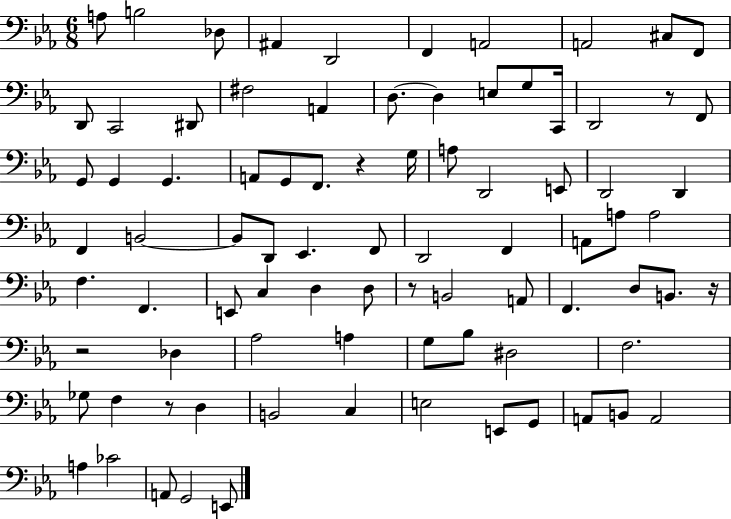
{
  \clef bass
  \numericTimeSignature
  \time 6/8
  \key ees \major
  a8 b2 des8 | ais,4 d,2 | f,4 a,2 | a,2 cis8 f,8 | \break d,8 c,2 dis,8 | fis2 a,4 | d8.~ d4 e8 g8 c,16 | d,2 r8 f,8 | \break g,8 g,4 g,4. | a,8 g,8 f,8. r4 g16 | a8 d,2 e,8 | d,2 d,4 | \break f,4 b,2~ | b,8 d,8 ees,4. f,8 | d,2 f,4 | a,8 a8 a2 | \break f4. f,4. | e,8 c4 d4 d8 | r8 b,2 a,8 | f,4. d8 b,8. r16 | \break r2 des4 | aes2 a4 | g8 bes8 dis2 | f2. | \break ges8 f4 r8 d4 | b,2 c4 | e2 e,8 g,8 | a,8 b,8 a,2 | \break a4 ces'2 | a,8 g,2 e,8 | \bar "|."
}